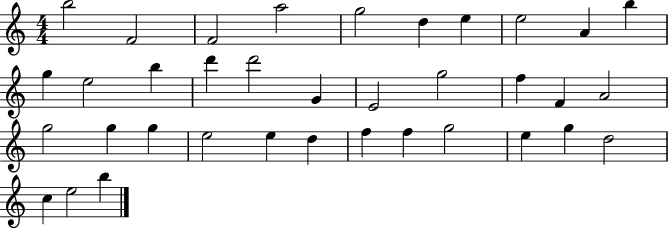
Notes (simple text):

B5/h F4/h F4/h A5/h G5/h D5/q E5/q E5/h A4/q B5/q G5/q E5/h B5/q D6/q D6/h G4/q E4/h G5/h F5/q F4/q A4/h G5/h G5/q G5/q E5/h E5/q D5/q F5/q F5/q G5/h E5/q G5/q D5/h C5/q E5/h B5/q